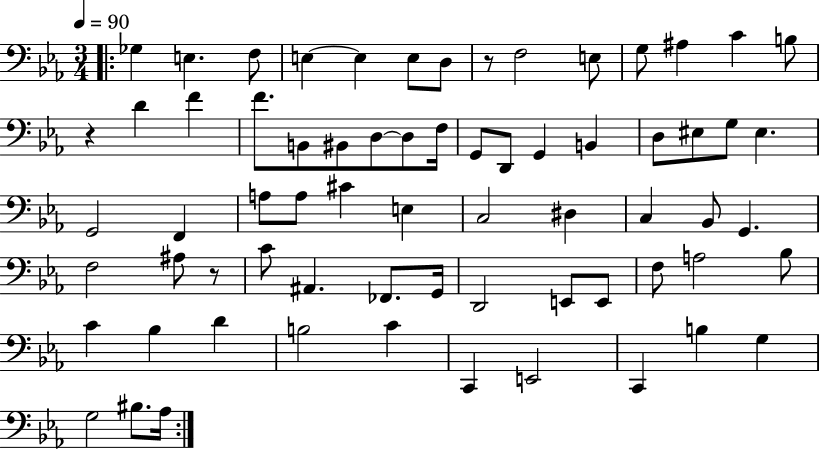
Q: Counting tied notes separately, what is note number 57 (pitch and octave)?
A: C4